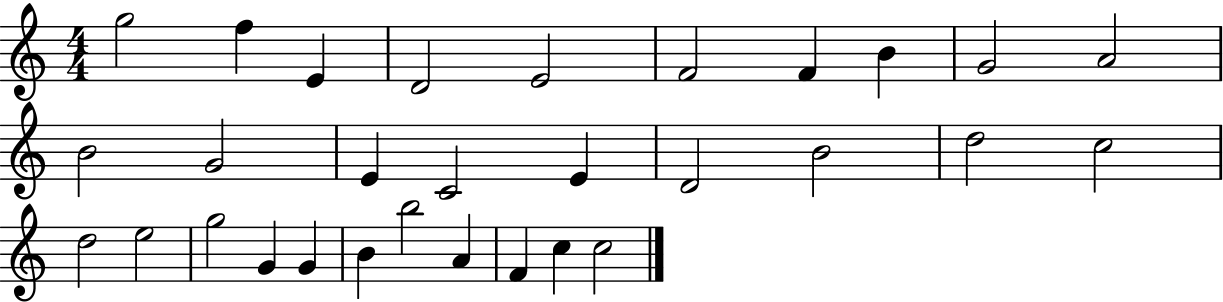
X:1
T:
M:4/4
L:1/8
K:C
g4 f2 E2 | D4 E4 | F4 F2 B2 | G4 A4 |
B4 G4 | E2 C4 E2 | D4 B4 | d4 c4 |
d4 e4 | g4 G2 G2 | B2 b4 A2 | F2 c2 c4 |]